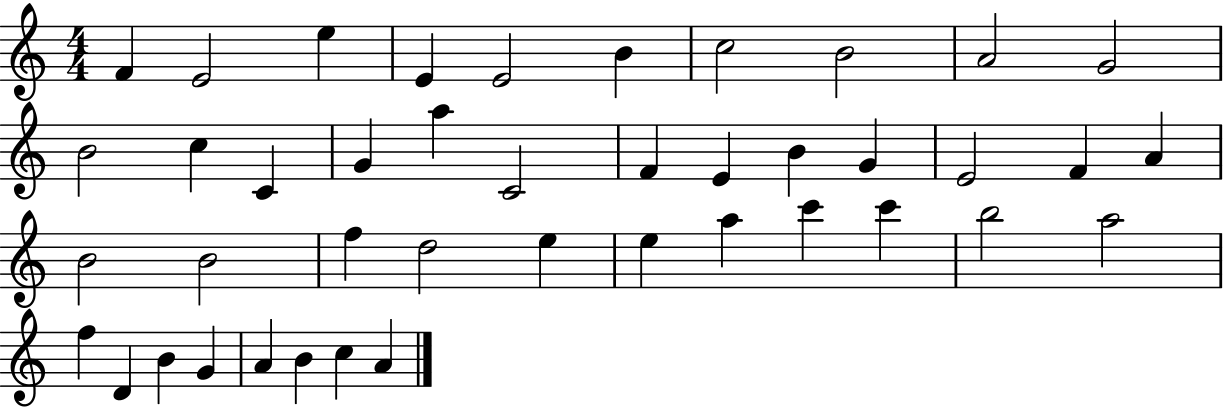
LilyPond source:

{
  \clef treble
  \numericTimeSignature
  \time 4/4
  \key c \major
  f'4 e'2 e''4 | e'4 e'2 b'4 | c''2 b'2 | a'2 g'2 | \break b'2 c''4 c'4 | g'4 a''4 c'2 | f'4 e'4 b'4 g'4 | e'2 f'4 a'4 | \break b'2 b'2 | f''4 d''2 e''4 | e''4 a''4 c'''4 c'''4 | b''2 a''2 | \break f''4 d'4 b'4 g'4 | a'4 b'4 c''4 a'4 | \bar "|."
}